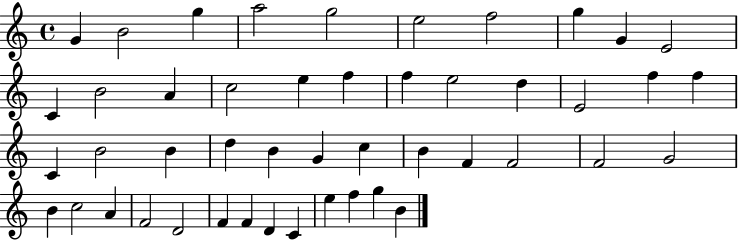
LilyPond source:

{
  \clef treble
  \time 4/4
  \defaultTimeSignature
  \key c \major
  g'4 b'2 g''4 | a''2 g''2 | e''2 f''2 | g''4 g'4 e'2 | \break c'4 b'2 a'4 | c''2 e''4 f''4 | f''4 e''2 d''4 | e'2 f''4 f''4 | \break c'4 b'2 b'4 | d''4 b'4 g'4 c''4 | b'4 f'4 f'2 | f'2 g'2 | \break b'4 c''2 a'4 | f'2 d'2 | f'4 f'4 d'4 c'4 | e''4 f''4 g''4 b'4 | \break \bar "|."
}